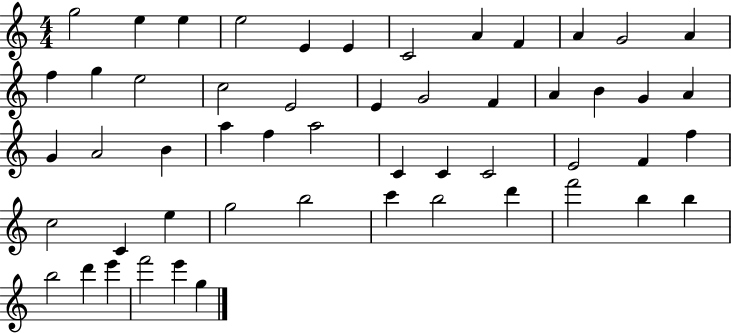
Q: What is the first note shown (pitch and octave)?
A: G5